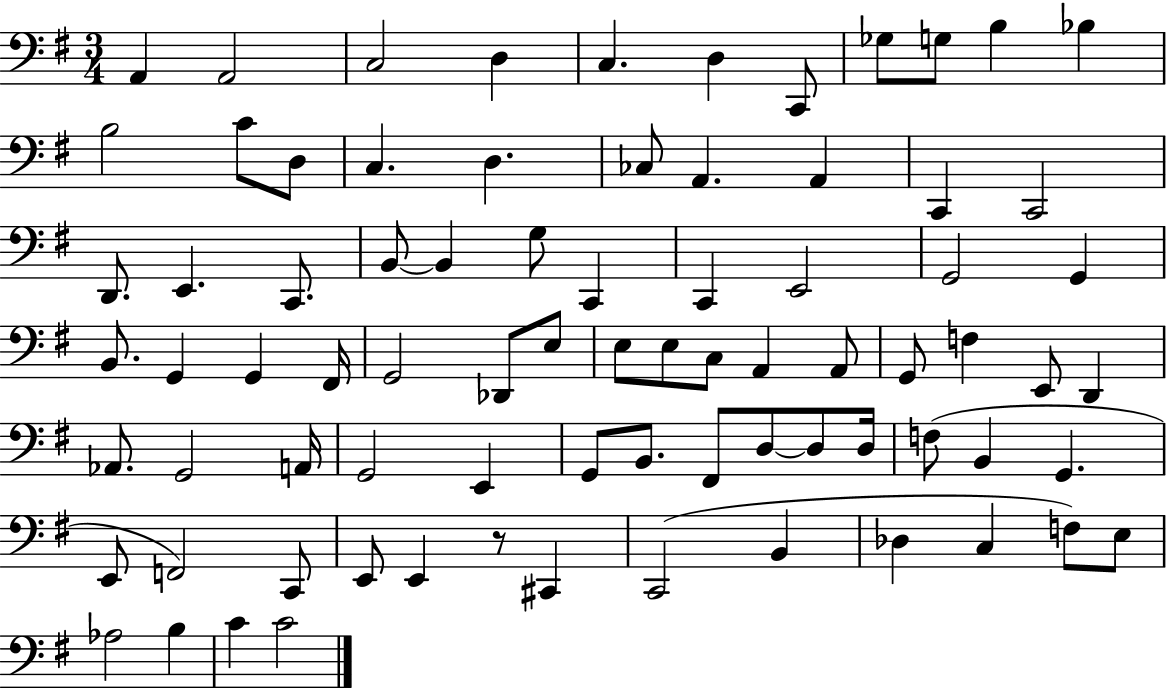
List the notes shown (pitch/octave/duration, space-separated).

A2/q A2/h C3/h D3/q C3/q. D3/q C2/e Gb3/e G3/e B3/q Bb3/q B3/h C4/e D3/e C3/q. D3/q. Cb3/e A2/q. A2/q C2/q C2/h D2/e. E2/q. C2/e. B2/e B2/q G3/e C2/q C2/q E2/h G2/h G2/q B2/e. G2/q G2/q F#2/s G2/h Db2/e E3/e E3/e E3/e C3/e A2/q A2/e G2/e F3/q E2/e D2/q Ab2/e. G2/h A2/s G2/h E2/q G2/e B2/e. F#2/e D3/e D3/e D3/s F3/e B2/q G2/q. E2/e F2/h C2/e E2/e E2/q R/e C#2/q C2/h B2/q Db3/q C3/q F3/e E3/e Ab3/h B3/q C4/q C4/h